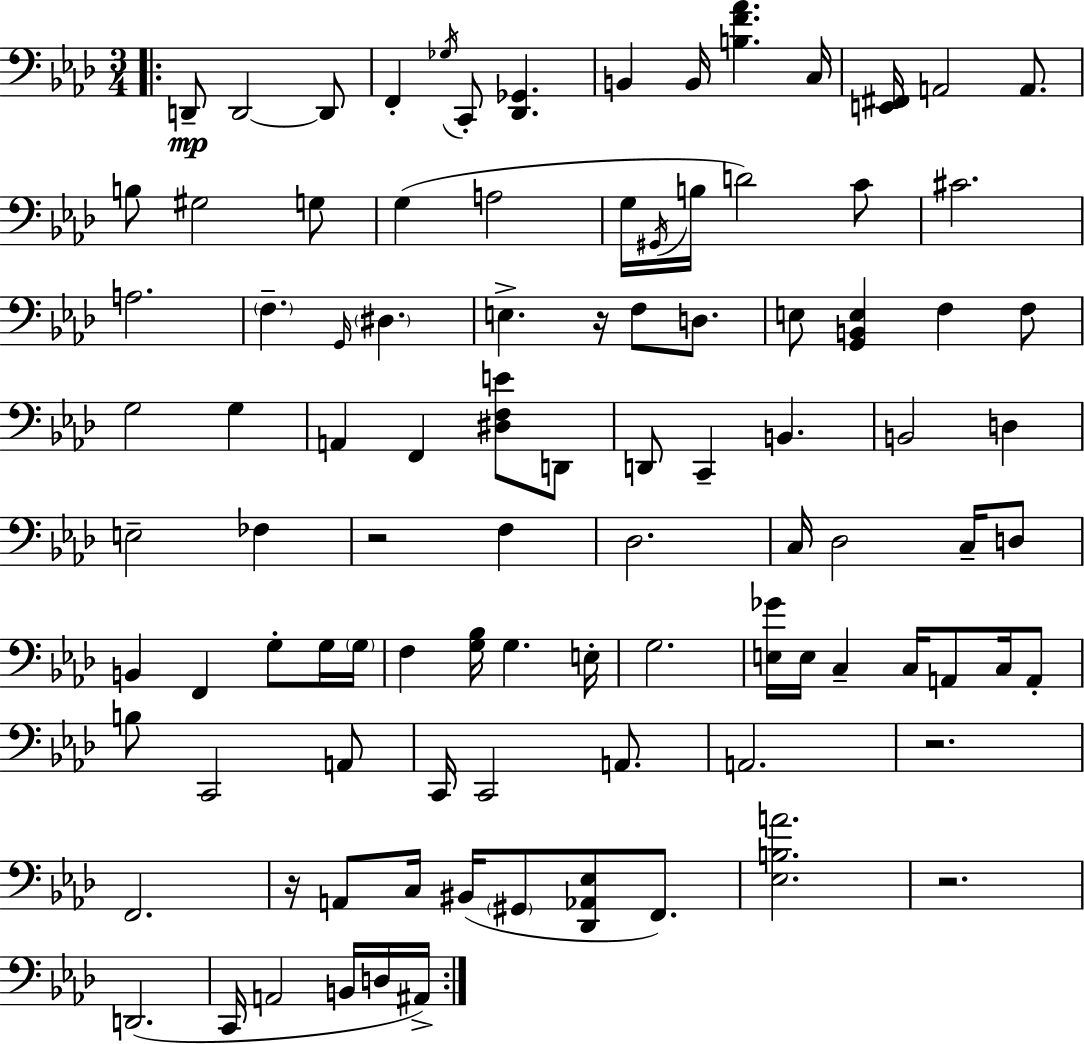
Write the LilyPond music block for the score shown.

{
  \clef bass
  \numericTimeSignature
  \time 3/4
  \key f \minor
  \repeat volta 2 { \bar ".|:" d,8--\mp d,2~ d,8 | f,4-. \acciaccatura { ges16 } c,8-. <des, ges,>4. | b,4 b,16 <b f' aes'>4. c16 | <e, fis,>16 a,2 a,8. | \break b8 gis2 g8 | g4( a2 | g16 \acciaccatura { gis,16 } b16 d'2) c'8 | cis'2. | \break a2. | \parenthesize f4.-- \grace { g,16 } \parenthesize dis4. | e4.-> r16 f8 d8. | e8 <g, b, e>4 f4 f8 | \break g2 g4 | a,4 f,4 <dis f e'>8 d,8 | d,8 c,4-- b,4. | b,2 d4 | \break e2-- fes4 | r2 f4 | des2. | c16 des2 c16-- d8 | \break b,4 f,4 g8-. g16 \parenthesize g16 | f4 <g bes>16 g4. e16-. | g2. | <e ges'>16 e16 c4-- c16 a,8 c16 a,8-. | \break b8 c,2 a,8 | c,16 c,2 a,8. | a,2. | r2. | \break f,2. | r16 a,8 c16 bis,16( \parenthesize gis,8 <des, aes, ees>8 f,8.) | <ees b a'>2. | r2. | \break d,2.( | c,16 a,2 b,16 d16 ais,16->) | }
}